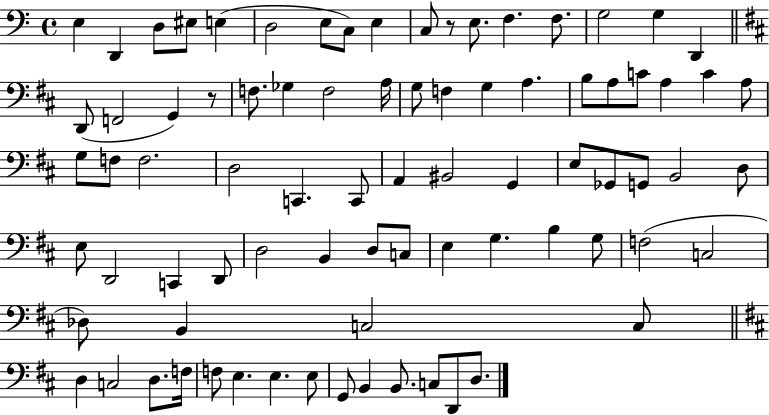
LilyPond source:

{
  \clef bass
  \time 4/4
  \defaultTimeSignature
  \key c \major
  e4 d,4 d8 eis8 e4( | d2 e8 c8) e4 | c8 r8 e8. f4. f8. | g2 g4 d,4 | \break \bar "||" \break \key b \minor d,8( f,2 g,4) r8 | f8. ges4 f2 a16 | g8 f4 g4 a4. | b8 a8 c'8 a4 c'4 a8 | \break g8 f8 f2. | d2 c,4. c,8 | a,4 bis,2 g,4 | e8 ges,8 g,8 b,2 d8 | \break e8 d,2 c,4 d,8 | d2 b,4 d8 c8 | e4 g4. b4 g8 | f2( c2 | \break des8) b,4 c2 c8 | \bar "||" \break \key d \major d4 c2 d8. f16 | f8 e4. e4. e8 | g,8 b,4 b,8. c8 d,8 d8. | \bar "|."
}